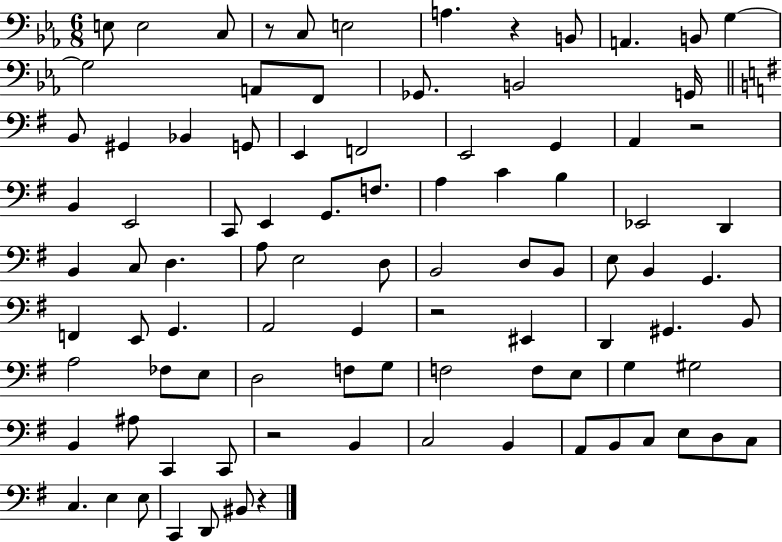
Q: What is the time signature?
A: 6/8